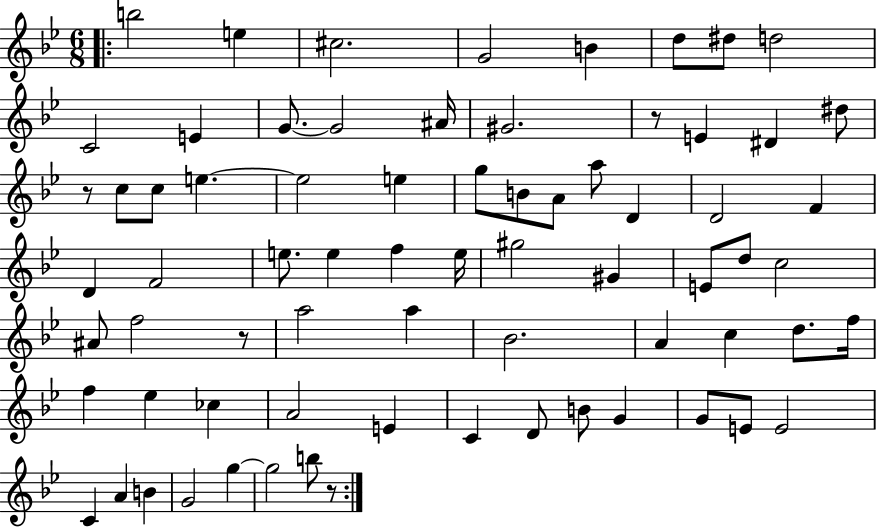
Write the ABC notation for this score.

X:1
T:
M:6/8
L:1/8
K:Bb
|: =b4 =e2 | ^c6 | G4 =B2 | d ^d =d4 |
C4 =E2 | G3/2- G4 ^A/2 | ^G6 | z =E2 ^D2 ^d |
z c c =e3- | =e4 =e2 | g =B A a D2 | D4 F2 |
D2 F4 | =e3/2 =e2 f2 =e/2 | ^g4 ^G2 | =E d c4 |
^A f4 z | a4 a2 | B6 | A2 c2 d3/2 f/2 |
f2 e2 _c2 | A4 =E2 | C2 D =B G2 | G =E =E4 |
C2 A2 =B2 | G4 g2- | g4 =b z :|